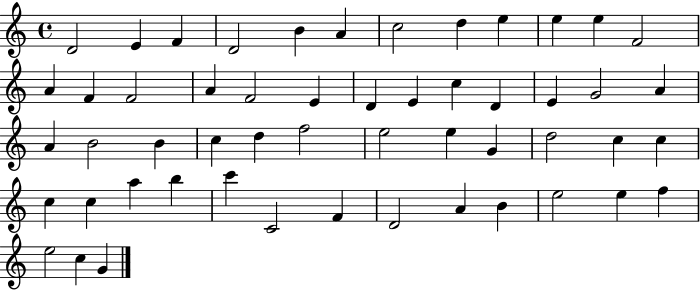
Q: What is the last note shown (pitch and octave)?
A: G4